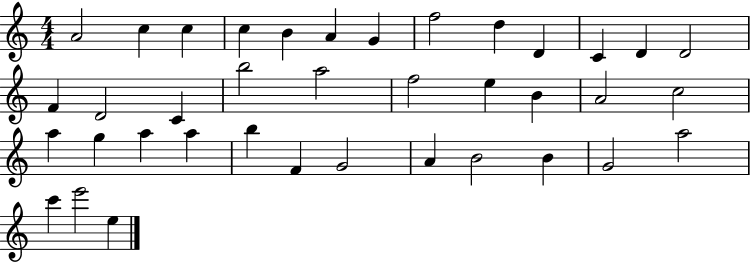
{
  \clef treble
  \numericTimeSignature
  \time 4/4
  \key c \major
  a'2 c''4 c''4 | c''4 b'4 a'4 g'4 | f''2 d''4 d'4 | c'4 d'4 d'2 | \break f'4 d'2 c'4 | b''2 a''2 | f''2 e''4 b'4 | a'2 c''2 | \break a''4 g''4 a''4 a''4 | b''4 f'4 g'2 | a'4 b'2 b'4 | g'2 a''2 | \break c'''4 e'''2 e''4 | \bar "|."
}